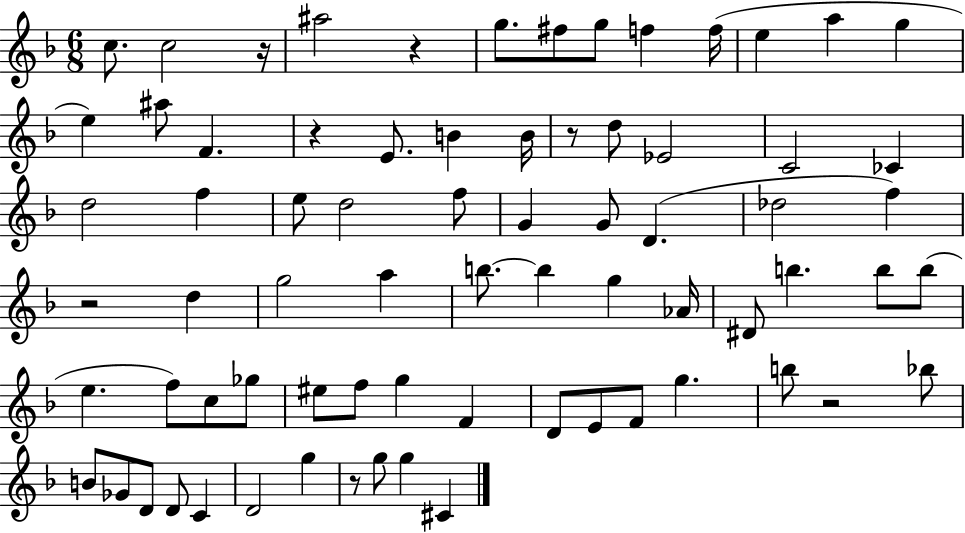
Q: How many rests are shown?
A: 7